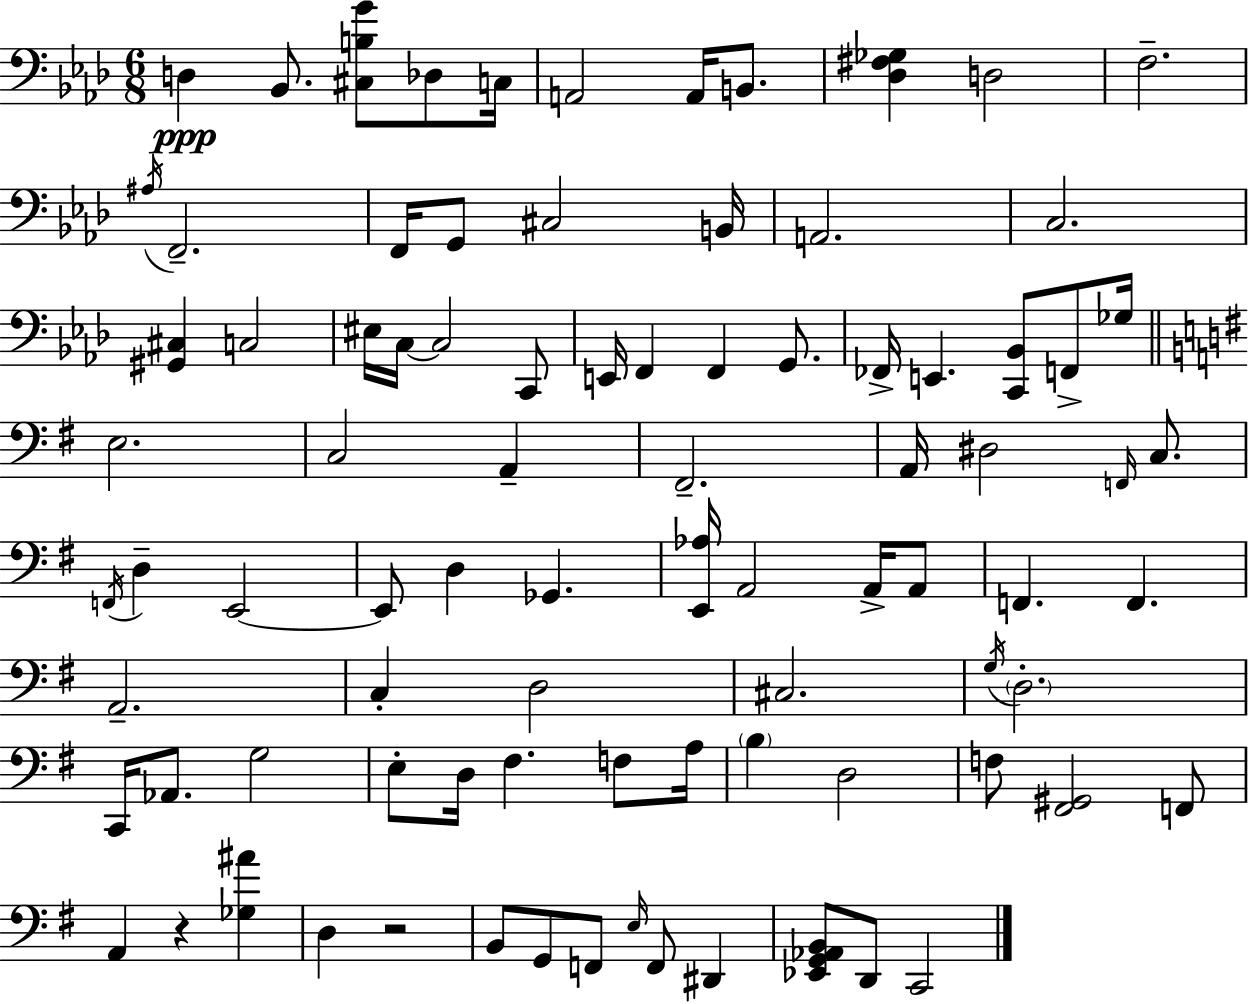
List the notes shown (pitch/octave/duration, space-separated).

D3/q Bb2/e. [C#3,B3,G4]/e Db3/e C3/s A2/h A2/s B2/e. [Db3,F#3,Gb3]/q D3/h F3/h. {A#3/s} F2/h. F2/s G2/e C#3/h B2/s A2/h. C3/h. [G#2,C#3]/q C3/h E#3/s C3/s C3/h C2/e E2/s F2/q F2/q G2/e. Fb2/s E2/q. [C2,Bb2]/e F2/e Gb3/s E3/h. C3/h A2/q F#2/h. A2/s D#3/h {F2/s} C3/e. {F2/s} D3/q E2/h E2/e D3/q Gb2/q. [E2,Ab3]/s A2/h A2/s A2/e F2/q. F2/q. A2/h. C3/q D3/h C#3/h. {G3/s} D3/h. C2/s Ab2/e. G3/h E3/e D3/s F#3/q. F3/e A3/s B3/q D3/h F3/e [F#2,G#2]/h F2/e A2/q R/q [Gb3,A#4]/q D3/q R/h B2/e G2/e F2/e {E3/s} F2/e D#2/q [Eb2,G2,Ab2,B2]/e D2/e C2/h